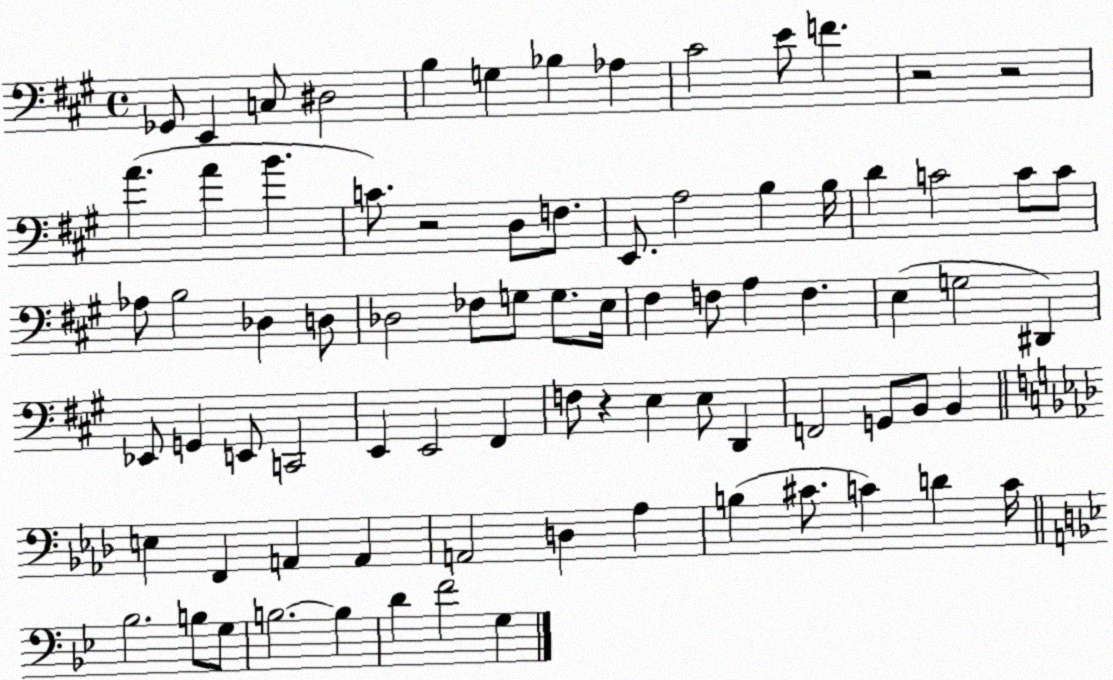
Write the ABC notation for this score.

X:1
T:
M:C
L:1/8
K:A clef=bass
_G,, E,,2 =C, ^D,4 | B,2 =G,2 _B,2 _A,2 | C4 E =F3 | z4 z4 |
(A3 A2 B3 | =C3/2) z4 D, =F,3/2 | E,,3/2 A,4 B,2 B,/2 | D2 =C4 =C =C |
_A, B,4 _D,2 =D, | _D,4 _F, =G, =G,3/2 E,/2 | F,2 =F, A,2 =F,3 | (E,2 =G,4 ^D,,2) |
_E,, =G,,2 =E,, =C,,4 | E,,2 E,,4 F,,2 | =F, z2 E,2 E, D,,2 | =F,,4 =G,, B,, B,,2 ||
K:Ab clef=bass
=E,2 F,,2 =A,,2 =A,,2 | =A,,4 =D,2 _A,2 | (=B,2 ^C3/2 =C2) =D2 =C/2 ||
K:Bb clef=bass
B,6 =B, G, | =B,6- =B,2 | D2 F4 G,2 |]